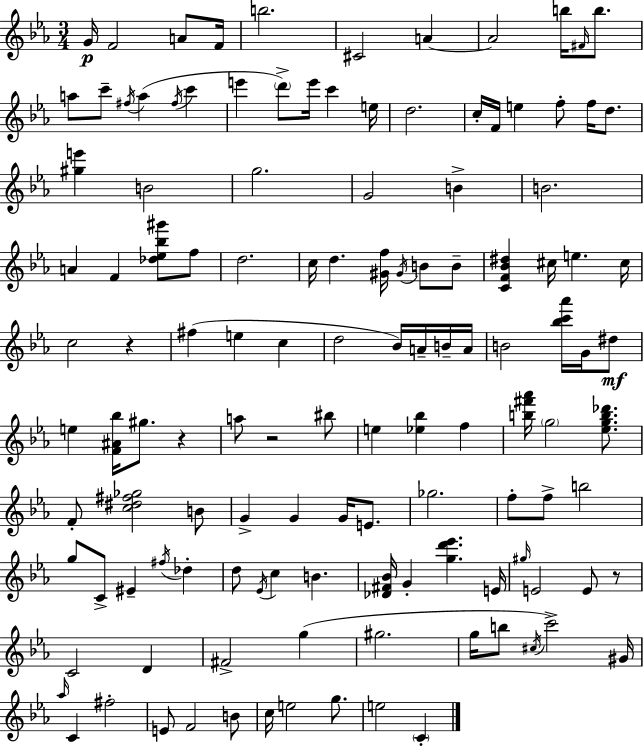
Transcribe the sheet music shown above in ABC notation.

X:1
T:
M:3/4
L:1/8
K:Cm
!p!G/2 F4 =A F/2 | =b6 | ^C4 =A2- | =A4 =b/2 {^F/2} =b3/2 |
=a !tenuto!c' {/^f/2} (=a2 {/^f/2} c'2 | =e'2 !accent!d') =e'/2 c'2 =e/2 | d6 | .c/2 F/2 =e2 .f f/2 d3/2 |
[^g=e']2 =B4 | g6 | G4 !accent!=B2 | =B6 |
=A2 F2 [_deb^g'] f | d6 | c/2 d3 [^Gf]/2 {/^G/2} =B !tenuto!=B | [CFB^d]2 ^c/2 =e3 ^c/2 |
c4 z2 | (^f2 =e2 c2 | d4 B/2) !tenuto!=A/2 !tenuto!=B/2 =A/2 | =B4 [_bc'a']/2 G/2 !mf!^d |
=e2 [F^Ab]/2 ^g3/2 z2 | =a z4 ^b | =e2 [_eb]2 f2 | [=b^f'a']/2 g4 [eg=b_d']3/2 |
.F [c^d^f_g]4 =B | !accent!G2 G2 G/2 =E3/2 | _g6 | .f !accent!f =b4 |
g !accent!C !tenuto!^E2 {/^f/2} ._d2 | d {/E/2} c2 =B3 | [_D^FB]/2 .G2 [g=d'e']3 =E/2 | {^g/2} =E4 =E z |
C4 D2 | !accent!^F4 (g2 | ^g6 | g/2 =b {/^c/2} !accent!=c'4) ^G/2 |
{a/2} C2 .^f4 | =E F4 =B | c/2 =e4 g3/2 | =e4 .C2 |]